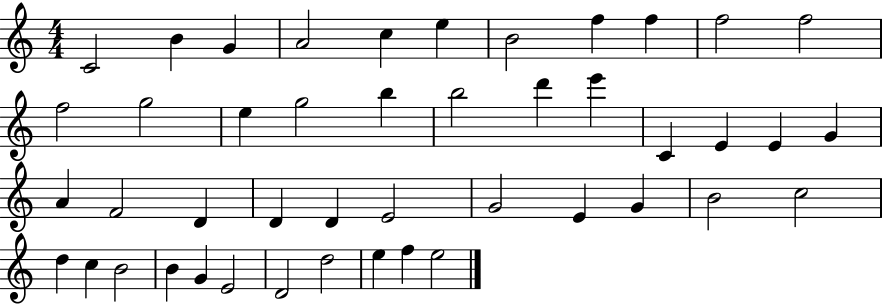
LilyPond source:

{
  \clef treble
  \numericTimeSignature
  \time 4/4
  \key c \major
  c'2 b'4 g'4 | a'2 c''4 e''4 | b'2 f''4 f''4 | f''2 f''2 | \break f''2 g''2 | e''4 g''2 b''4 | b''2 d'''4 e'''4 | c'4 e'4 e'4 g'4 | \break a'4 f'2 d'4 | d'4 d'4 e'2 | g'2 e'4 g'4 | b'2 c''2 | \break d''4 c''4 b'2 | b'4 g'4 e'2 | d'2 d''2 | e''4 f''4 e''2 | \break \bar "|."
}